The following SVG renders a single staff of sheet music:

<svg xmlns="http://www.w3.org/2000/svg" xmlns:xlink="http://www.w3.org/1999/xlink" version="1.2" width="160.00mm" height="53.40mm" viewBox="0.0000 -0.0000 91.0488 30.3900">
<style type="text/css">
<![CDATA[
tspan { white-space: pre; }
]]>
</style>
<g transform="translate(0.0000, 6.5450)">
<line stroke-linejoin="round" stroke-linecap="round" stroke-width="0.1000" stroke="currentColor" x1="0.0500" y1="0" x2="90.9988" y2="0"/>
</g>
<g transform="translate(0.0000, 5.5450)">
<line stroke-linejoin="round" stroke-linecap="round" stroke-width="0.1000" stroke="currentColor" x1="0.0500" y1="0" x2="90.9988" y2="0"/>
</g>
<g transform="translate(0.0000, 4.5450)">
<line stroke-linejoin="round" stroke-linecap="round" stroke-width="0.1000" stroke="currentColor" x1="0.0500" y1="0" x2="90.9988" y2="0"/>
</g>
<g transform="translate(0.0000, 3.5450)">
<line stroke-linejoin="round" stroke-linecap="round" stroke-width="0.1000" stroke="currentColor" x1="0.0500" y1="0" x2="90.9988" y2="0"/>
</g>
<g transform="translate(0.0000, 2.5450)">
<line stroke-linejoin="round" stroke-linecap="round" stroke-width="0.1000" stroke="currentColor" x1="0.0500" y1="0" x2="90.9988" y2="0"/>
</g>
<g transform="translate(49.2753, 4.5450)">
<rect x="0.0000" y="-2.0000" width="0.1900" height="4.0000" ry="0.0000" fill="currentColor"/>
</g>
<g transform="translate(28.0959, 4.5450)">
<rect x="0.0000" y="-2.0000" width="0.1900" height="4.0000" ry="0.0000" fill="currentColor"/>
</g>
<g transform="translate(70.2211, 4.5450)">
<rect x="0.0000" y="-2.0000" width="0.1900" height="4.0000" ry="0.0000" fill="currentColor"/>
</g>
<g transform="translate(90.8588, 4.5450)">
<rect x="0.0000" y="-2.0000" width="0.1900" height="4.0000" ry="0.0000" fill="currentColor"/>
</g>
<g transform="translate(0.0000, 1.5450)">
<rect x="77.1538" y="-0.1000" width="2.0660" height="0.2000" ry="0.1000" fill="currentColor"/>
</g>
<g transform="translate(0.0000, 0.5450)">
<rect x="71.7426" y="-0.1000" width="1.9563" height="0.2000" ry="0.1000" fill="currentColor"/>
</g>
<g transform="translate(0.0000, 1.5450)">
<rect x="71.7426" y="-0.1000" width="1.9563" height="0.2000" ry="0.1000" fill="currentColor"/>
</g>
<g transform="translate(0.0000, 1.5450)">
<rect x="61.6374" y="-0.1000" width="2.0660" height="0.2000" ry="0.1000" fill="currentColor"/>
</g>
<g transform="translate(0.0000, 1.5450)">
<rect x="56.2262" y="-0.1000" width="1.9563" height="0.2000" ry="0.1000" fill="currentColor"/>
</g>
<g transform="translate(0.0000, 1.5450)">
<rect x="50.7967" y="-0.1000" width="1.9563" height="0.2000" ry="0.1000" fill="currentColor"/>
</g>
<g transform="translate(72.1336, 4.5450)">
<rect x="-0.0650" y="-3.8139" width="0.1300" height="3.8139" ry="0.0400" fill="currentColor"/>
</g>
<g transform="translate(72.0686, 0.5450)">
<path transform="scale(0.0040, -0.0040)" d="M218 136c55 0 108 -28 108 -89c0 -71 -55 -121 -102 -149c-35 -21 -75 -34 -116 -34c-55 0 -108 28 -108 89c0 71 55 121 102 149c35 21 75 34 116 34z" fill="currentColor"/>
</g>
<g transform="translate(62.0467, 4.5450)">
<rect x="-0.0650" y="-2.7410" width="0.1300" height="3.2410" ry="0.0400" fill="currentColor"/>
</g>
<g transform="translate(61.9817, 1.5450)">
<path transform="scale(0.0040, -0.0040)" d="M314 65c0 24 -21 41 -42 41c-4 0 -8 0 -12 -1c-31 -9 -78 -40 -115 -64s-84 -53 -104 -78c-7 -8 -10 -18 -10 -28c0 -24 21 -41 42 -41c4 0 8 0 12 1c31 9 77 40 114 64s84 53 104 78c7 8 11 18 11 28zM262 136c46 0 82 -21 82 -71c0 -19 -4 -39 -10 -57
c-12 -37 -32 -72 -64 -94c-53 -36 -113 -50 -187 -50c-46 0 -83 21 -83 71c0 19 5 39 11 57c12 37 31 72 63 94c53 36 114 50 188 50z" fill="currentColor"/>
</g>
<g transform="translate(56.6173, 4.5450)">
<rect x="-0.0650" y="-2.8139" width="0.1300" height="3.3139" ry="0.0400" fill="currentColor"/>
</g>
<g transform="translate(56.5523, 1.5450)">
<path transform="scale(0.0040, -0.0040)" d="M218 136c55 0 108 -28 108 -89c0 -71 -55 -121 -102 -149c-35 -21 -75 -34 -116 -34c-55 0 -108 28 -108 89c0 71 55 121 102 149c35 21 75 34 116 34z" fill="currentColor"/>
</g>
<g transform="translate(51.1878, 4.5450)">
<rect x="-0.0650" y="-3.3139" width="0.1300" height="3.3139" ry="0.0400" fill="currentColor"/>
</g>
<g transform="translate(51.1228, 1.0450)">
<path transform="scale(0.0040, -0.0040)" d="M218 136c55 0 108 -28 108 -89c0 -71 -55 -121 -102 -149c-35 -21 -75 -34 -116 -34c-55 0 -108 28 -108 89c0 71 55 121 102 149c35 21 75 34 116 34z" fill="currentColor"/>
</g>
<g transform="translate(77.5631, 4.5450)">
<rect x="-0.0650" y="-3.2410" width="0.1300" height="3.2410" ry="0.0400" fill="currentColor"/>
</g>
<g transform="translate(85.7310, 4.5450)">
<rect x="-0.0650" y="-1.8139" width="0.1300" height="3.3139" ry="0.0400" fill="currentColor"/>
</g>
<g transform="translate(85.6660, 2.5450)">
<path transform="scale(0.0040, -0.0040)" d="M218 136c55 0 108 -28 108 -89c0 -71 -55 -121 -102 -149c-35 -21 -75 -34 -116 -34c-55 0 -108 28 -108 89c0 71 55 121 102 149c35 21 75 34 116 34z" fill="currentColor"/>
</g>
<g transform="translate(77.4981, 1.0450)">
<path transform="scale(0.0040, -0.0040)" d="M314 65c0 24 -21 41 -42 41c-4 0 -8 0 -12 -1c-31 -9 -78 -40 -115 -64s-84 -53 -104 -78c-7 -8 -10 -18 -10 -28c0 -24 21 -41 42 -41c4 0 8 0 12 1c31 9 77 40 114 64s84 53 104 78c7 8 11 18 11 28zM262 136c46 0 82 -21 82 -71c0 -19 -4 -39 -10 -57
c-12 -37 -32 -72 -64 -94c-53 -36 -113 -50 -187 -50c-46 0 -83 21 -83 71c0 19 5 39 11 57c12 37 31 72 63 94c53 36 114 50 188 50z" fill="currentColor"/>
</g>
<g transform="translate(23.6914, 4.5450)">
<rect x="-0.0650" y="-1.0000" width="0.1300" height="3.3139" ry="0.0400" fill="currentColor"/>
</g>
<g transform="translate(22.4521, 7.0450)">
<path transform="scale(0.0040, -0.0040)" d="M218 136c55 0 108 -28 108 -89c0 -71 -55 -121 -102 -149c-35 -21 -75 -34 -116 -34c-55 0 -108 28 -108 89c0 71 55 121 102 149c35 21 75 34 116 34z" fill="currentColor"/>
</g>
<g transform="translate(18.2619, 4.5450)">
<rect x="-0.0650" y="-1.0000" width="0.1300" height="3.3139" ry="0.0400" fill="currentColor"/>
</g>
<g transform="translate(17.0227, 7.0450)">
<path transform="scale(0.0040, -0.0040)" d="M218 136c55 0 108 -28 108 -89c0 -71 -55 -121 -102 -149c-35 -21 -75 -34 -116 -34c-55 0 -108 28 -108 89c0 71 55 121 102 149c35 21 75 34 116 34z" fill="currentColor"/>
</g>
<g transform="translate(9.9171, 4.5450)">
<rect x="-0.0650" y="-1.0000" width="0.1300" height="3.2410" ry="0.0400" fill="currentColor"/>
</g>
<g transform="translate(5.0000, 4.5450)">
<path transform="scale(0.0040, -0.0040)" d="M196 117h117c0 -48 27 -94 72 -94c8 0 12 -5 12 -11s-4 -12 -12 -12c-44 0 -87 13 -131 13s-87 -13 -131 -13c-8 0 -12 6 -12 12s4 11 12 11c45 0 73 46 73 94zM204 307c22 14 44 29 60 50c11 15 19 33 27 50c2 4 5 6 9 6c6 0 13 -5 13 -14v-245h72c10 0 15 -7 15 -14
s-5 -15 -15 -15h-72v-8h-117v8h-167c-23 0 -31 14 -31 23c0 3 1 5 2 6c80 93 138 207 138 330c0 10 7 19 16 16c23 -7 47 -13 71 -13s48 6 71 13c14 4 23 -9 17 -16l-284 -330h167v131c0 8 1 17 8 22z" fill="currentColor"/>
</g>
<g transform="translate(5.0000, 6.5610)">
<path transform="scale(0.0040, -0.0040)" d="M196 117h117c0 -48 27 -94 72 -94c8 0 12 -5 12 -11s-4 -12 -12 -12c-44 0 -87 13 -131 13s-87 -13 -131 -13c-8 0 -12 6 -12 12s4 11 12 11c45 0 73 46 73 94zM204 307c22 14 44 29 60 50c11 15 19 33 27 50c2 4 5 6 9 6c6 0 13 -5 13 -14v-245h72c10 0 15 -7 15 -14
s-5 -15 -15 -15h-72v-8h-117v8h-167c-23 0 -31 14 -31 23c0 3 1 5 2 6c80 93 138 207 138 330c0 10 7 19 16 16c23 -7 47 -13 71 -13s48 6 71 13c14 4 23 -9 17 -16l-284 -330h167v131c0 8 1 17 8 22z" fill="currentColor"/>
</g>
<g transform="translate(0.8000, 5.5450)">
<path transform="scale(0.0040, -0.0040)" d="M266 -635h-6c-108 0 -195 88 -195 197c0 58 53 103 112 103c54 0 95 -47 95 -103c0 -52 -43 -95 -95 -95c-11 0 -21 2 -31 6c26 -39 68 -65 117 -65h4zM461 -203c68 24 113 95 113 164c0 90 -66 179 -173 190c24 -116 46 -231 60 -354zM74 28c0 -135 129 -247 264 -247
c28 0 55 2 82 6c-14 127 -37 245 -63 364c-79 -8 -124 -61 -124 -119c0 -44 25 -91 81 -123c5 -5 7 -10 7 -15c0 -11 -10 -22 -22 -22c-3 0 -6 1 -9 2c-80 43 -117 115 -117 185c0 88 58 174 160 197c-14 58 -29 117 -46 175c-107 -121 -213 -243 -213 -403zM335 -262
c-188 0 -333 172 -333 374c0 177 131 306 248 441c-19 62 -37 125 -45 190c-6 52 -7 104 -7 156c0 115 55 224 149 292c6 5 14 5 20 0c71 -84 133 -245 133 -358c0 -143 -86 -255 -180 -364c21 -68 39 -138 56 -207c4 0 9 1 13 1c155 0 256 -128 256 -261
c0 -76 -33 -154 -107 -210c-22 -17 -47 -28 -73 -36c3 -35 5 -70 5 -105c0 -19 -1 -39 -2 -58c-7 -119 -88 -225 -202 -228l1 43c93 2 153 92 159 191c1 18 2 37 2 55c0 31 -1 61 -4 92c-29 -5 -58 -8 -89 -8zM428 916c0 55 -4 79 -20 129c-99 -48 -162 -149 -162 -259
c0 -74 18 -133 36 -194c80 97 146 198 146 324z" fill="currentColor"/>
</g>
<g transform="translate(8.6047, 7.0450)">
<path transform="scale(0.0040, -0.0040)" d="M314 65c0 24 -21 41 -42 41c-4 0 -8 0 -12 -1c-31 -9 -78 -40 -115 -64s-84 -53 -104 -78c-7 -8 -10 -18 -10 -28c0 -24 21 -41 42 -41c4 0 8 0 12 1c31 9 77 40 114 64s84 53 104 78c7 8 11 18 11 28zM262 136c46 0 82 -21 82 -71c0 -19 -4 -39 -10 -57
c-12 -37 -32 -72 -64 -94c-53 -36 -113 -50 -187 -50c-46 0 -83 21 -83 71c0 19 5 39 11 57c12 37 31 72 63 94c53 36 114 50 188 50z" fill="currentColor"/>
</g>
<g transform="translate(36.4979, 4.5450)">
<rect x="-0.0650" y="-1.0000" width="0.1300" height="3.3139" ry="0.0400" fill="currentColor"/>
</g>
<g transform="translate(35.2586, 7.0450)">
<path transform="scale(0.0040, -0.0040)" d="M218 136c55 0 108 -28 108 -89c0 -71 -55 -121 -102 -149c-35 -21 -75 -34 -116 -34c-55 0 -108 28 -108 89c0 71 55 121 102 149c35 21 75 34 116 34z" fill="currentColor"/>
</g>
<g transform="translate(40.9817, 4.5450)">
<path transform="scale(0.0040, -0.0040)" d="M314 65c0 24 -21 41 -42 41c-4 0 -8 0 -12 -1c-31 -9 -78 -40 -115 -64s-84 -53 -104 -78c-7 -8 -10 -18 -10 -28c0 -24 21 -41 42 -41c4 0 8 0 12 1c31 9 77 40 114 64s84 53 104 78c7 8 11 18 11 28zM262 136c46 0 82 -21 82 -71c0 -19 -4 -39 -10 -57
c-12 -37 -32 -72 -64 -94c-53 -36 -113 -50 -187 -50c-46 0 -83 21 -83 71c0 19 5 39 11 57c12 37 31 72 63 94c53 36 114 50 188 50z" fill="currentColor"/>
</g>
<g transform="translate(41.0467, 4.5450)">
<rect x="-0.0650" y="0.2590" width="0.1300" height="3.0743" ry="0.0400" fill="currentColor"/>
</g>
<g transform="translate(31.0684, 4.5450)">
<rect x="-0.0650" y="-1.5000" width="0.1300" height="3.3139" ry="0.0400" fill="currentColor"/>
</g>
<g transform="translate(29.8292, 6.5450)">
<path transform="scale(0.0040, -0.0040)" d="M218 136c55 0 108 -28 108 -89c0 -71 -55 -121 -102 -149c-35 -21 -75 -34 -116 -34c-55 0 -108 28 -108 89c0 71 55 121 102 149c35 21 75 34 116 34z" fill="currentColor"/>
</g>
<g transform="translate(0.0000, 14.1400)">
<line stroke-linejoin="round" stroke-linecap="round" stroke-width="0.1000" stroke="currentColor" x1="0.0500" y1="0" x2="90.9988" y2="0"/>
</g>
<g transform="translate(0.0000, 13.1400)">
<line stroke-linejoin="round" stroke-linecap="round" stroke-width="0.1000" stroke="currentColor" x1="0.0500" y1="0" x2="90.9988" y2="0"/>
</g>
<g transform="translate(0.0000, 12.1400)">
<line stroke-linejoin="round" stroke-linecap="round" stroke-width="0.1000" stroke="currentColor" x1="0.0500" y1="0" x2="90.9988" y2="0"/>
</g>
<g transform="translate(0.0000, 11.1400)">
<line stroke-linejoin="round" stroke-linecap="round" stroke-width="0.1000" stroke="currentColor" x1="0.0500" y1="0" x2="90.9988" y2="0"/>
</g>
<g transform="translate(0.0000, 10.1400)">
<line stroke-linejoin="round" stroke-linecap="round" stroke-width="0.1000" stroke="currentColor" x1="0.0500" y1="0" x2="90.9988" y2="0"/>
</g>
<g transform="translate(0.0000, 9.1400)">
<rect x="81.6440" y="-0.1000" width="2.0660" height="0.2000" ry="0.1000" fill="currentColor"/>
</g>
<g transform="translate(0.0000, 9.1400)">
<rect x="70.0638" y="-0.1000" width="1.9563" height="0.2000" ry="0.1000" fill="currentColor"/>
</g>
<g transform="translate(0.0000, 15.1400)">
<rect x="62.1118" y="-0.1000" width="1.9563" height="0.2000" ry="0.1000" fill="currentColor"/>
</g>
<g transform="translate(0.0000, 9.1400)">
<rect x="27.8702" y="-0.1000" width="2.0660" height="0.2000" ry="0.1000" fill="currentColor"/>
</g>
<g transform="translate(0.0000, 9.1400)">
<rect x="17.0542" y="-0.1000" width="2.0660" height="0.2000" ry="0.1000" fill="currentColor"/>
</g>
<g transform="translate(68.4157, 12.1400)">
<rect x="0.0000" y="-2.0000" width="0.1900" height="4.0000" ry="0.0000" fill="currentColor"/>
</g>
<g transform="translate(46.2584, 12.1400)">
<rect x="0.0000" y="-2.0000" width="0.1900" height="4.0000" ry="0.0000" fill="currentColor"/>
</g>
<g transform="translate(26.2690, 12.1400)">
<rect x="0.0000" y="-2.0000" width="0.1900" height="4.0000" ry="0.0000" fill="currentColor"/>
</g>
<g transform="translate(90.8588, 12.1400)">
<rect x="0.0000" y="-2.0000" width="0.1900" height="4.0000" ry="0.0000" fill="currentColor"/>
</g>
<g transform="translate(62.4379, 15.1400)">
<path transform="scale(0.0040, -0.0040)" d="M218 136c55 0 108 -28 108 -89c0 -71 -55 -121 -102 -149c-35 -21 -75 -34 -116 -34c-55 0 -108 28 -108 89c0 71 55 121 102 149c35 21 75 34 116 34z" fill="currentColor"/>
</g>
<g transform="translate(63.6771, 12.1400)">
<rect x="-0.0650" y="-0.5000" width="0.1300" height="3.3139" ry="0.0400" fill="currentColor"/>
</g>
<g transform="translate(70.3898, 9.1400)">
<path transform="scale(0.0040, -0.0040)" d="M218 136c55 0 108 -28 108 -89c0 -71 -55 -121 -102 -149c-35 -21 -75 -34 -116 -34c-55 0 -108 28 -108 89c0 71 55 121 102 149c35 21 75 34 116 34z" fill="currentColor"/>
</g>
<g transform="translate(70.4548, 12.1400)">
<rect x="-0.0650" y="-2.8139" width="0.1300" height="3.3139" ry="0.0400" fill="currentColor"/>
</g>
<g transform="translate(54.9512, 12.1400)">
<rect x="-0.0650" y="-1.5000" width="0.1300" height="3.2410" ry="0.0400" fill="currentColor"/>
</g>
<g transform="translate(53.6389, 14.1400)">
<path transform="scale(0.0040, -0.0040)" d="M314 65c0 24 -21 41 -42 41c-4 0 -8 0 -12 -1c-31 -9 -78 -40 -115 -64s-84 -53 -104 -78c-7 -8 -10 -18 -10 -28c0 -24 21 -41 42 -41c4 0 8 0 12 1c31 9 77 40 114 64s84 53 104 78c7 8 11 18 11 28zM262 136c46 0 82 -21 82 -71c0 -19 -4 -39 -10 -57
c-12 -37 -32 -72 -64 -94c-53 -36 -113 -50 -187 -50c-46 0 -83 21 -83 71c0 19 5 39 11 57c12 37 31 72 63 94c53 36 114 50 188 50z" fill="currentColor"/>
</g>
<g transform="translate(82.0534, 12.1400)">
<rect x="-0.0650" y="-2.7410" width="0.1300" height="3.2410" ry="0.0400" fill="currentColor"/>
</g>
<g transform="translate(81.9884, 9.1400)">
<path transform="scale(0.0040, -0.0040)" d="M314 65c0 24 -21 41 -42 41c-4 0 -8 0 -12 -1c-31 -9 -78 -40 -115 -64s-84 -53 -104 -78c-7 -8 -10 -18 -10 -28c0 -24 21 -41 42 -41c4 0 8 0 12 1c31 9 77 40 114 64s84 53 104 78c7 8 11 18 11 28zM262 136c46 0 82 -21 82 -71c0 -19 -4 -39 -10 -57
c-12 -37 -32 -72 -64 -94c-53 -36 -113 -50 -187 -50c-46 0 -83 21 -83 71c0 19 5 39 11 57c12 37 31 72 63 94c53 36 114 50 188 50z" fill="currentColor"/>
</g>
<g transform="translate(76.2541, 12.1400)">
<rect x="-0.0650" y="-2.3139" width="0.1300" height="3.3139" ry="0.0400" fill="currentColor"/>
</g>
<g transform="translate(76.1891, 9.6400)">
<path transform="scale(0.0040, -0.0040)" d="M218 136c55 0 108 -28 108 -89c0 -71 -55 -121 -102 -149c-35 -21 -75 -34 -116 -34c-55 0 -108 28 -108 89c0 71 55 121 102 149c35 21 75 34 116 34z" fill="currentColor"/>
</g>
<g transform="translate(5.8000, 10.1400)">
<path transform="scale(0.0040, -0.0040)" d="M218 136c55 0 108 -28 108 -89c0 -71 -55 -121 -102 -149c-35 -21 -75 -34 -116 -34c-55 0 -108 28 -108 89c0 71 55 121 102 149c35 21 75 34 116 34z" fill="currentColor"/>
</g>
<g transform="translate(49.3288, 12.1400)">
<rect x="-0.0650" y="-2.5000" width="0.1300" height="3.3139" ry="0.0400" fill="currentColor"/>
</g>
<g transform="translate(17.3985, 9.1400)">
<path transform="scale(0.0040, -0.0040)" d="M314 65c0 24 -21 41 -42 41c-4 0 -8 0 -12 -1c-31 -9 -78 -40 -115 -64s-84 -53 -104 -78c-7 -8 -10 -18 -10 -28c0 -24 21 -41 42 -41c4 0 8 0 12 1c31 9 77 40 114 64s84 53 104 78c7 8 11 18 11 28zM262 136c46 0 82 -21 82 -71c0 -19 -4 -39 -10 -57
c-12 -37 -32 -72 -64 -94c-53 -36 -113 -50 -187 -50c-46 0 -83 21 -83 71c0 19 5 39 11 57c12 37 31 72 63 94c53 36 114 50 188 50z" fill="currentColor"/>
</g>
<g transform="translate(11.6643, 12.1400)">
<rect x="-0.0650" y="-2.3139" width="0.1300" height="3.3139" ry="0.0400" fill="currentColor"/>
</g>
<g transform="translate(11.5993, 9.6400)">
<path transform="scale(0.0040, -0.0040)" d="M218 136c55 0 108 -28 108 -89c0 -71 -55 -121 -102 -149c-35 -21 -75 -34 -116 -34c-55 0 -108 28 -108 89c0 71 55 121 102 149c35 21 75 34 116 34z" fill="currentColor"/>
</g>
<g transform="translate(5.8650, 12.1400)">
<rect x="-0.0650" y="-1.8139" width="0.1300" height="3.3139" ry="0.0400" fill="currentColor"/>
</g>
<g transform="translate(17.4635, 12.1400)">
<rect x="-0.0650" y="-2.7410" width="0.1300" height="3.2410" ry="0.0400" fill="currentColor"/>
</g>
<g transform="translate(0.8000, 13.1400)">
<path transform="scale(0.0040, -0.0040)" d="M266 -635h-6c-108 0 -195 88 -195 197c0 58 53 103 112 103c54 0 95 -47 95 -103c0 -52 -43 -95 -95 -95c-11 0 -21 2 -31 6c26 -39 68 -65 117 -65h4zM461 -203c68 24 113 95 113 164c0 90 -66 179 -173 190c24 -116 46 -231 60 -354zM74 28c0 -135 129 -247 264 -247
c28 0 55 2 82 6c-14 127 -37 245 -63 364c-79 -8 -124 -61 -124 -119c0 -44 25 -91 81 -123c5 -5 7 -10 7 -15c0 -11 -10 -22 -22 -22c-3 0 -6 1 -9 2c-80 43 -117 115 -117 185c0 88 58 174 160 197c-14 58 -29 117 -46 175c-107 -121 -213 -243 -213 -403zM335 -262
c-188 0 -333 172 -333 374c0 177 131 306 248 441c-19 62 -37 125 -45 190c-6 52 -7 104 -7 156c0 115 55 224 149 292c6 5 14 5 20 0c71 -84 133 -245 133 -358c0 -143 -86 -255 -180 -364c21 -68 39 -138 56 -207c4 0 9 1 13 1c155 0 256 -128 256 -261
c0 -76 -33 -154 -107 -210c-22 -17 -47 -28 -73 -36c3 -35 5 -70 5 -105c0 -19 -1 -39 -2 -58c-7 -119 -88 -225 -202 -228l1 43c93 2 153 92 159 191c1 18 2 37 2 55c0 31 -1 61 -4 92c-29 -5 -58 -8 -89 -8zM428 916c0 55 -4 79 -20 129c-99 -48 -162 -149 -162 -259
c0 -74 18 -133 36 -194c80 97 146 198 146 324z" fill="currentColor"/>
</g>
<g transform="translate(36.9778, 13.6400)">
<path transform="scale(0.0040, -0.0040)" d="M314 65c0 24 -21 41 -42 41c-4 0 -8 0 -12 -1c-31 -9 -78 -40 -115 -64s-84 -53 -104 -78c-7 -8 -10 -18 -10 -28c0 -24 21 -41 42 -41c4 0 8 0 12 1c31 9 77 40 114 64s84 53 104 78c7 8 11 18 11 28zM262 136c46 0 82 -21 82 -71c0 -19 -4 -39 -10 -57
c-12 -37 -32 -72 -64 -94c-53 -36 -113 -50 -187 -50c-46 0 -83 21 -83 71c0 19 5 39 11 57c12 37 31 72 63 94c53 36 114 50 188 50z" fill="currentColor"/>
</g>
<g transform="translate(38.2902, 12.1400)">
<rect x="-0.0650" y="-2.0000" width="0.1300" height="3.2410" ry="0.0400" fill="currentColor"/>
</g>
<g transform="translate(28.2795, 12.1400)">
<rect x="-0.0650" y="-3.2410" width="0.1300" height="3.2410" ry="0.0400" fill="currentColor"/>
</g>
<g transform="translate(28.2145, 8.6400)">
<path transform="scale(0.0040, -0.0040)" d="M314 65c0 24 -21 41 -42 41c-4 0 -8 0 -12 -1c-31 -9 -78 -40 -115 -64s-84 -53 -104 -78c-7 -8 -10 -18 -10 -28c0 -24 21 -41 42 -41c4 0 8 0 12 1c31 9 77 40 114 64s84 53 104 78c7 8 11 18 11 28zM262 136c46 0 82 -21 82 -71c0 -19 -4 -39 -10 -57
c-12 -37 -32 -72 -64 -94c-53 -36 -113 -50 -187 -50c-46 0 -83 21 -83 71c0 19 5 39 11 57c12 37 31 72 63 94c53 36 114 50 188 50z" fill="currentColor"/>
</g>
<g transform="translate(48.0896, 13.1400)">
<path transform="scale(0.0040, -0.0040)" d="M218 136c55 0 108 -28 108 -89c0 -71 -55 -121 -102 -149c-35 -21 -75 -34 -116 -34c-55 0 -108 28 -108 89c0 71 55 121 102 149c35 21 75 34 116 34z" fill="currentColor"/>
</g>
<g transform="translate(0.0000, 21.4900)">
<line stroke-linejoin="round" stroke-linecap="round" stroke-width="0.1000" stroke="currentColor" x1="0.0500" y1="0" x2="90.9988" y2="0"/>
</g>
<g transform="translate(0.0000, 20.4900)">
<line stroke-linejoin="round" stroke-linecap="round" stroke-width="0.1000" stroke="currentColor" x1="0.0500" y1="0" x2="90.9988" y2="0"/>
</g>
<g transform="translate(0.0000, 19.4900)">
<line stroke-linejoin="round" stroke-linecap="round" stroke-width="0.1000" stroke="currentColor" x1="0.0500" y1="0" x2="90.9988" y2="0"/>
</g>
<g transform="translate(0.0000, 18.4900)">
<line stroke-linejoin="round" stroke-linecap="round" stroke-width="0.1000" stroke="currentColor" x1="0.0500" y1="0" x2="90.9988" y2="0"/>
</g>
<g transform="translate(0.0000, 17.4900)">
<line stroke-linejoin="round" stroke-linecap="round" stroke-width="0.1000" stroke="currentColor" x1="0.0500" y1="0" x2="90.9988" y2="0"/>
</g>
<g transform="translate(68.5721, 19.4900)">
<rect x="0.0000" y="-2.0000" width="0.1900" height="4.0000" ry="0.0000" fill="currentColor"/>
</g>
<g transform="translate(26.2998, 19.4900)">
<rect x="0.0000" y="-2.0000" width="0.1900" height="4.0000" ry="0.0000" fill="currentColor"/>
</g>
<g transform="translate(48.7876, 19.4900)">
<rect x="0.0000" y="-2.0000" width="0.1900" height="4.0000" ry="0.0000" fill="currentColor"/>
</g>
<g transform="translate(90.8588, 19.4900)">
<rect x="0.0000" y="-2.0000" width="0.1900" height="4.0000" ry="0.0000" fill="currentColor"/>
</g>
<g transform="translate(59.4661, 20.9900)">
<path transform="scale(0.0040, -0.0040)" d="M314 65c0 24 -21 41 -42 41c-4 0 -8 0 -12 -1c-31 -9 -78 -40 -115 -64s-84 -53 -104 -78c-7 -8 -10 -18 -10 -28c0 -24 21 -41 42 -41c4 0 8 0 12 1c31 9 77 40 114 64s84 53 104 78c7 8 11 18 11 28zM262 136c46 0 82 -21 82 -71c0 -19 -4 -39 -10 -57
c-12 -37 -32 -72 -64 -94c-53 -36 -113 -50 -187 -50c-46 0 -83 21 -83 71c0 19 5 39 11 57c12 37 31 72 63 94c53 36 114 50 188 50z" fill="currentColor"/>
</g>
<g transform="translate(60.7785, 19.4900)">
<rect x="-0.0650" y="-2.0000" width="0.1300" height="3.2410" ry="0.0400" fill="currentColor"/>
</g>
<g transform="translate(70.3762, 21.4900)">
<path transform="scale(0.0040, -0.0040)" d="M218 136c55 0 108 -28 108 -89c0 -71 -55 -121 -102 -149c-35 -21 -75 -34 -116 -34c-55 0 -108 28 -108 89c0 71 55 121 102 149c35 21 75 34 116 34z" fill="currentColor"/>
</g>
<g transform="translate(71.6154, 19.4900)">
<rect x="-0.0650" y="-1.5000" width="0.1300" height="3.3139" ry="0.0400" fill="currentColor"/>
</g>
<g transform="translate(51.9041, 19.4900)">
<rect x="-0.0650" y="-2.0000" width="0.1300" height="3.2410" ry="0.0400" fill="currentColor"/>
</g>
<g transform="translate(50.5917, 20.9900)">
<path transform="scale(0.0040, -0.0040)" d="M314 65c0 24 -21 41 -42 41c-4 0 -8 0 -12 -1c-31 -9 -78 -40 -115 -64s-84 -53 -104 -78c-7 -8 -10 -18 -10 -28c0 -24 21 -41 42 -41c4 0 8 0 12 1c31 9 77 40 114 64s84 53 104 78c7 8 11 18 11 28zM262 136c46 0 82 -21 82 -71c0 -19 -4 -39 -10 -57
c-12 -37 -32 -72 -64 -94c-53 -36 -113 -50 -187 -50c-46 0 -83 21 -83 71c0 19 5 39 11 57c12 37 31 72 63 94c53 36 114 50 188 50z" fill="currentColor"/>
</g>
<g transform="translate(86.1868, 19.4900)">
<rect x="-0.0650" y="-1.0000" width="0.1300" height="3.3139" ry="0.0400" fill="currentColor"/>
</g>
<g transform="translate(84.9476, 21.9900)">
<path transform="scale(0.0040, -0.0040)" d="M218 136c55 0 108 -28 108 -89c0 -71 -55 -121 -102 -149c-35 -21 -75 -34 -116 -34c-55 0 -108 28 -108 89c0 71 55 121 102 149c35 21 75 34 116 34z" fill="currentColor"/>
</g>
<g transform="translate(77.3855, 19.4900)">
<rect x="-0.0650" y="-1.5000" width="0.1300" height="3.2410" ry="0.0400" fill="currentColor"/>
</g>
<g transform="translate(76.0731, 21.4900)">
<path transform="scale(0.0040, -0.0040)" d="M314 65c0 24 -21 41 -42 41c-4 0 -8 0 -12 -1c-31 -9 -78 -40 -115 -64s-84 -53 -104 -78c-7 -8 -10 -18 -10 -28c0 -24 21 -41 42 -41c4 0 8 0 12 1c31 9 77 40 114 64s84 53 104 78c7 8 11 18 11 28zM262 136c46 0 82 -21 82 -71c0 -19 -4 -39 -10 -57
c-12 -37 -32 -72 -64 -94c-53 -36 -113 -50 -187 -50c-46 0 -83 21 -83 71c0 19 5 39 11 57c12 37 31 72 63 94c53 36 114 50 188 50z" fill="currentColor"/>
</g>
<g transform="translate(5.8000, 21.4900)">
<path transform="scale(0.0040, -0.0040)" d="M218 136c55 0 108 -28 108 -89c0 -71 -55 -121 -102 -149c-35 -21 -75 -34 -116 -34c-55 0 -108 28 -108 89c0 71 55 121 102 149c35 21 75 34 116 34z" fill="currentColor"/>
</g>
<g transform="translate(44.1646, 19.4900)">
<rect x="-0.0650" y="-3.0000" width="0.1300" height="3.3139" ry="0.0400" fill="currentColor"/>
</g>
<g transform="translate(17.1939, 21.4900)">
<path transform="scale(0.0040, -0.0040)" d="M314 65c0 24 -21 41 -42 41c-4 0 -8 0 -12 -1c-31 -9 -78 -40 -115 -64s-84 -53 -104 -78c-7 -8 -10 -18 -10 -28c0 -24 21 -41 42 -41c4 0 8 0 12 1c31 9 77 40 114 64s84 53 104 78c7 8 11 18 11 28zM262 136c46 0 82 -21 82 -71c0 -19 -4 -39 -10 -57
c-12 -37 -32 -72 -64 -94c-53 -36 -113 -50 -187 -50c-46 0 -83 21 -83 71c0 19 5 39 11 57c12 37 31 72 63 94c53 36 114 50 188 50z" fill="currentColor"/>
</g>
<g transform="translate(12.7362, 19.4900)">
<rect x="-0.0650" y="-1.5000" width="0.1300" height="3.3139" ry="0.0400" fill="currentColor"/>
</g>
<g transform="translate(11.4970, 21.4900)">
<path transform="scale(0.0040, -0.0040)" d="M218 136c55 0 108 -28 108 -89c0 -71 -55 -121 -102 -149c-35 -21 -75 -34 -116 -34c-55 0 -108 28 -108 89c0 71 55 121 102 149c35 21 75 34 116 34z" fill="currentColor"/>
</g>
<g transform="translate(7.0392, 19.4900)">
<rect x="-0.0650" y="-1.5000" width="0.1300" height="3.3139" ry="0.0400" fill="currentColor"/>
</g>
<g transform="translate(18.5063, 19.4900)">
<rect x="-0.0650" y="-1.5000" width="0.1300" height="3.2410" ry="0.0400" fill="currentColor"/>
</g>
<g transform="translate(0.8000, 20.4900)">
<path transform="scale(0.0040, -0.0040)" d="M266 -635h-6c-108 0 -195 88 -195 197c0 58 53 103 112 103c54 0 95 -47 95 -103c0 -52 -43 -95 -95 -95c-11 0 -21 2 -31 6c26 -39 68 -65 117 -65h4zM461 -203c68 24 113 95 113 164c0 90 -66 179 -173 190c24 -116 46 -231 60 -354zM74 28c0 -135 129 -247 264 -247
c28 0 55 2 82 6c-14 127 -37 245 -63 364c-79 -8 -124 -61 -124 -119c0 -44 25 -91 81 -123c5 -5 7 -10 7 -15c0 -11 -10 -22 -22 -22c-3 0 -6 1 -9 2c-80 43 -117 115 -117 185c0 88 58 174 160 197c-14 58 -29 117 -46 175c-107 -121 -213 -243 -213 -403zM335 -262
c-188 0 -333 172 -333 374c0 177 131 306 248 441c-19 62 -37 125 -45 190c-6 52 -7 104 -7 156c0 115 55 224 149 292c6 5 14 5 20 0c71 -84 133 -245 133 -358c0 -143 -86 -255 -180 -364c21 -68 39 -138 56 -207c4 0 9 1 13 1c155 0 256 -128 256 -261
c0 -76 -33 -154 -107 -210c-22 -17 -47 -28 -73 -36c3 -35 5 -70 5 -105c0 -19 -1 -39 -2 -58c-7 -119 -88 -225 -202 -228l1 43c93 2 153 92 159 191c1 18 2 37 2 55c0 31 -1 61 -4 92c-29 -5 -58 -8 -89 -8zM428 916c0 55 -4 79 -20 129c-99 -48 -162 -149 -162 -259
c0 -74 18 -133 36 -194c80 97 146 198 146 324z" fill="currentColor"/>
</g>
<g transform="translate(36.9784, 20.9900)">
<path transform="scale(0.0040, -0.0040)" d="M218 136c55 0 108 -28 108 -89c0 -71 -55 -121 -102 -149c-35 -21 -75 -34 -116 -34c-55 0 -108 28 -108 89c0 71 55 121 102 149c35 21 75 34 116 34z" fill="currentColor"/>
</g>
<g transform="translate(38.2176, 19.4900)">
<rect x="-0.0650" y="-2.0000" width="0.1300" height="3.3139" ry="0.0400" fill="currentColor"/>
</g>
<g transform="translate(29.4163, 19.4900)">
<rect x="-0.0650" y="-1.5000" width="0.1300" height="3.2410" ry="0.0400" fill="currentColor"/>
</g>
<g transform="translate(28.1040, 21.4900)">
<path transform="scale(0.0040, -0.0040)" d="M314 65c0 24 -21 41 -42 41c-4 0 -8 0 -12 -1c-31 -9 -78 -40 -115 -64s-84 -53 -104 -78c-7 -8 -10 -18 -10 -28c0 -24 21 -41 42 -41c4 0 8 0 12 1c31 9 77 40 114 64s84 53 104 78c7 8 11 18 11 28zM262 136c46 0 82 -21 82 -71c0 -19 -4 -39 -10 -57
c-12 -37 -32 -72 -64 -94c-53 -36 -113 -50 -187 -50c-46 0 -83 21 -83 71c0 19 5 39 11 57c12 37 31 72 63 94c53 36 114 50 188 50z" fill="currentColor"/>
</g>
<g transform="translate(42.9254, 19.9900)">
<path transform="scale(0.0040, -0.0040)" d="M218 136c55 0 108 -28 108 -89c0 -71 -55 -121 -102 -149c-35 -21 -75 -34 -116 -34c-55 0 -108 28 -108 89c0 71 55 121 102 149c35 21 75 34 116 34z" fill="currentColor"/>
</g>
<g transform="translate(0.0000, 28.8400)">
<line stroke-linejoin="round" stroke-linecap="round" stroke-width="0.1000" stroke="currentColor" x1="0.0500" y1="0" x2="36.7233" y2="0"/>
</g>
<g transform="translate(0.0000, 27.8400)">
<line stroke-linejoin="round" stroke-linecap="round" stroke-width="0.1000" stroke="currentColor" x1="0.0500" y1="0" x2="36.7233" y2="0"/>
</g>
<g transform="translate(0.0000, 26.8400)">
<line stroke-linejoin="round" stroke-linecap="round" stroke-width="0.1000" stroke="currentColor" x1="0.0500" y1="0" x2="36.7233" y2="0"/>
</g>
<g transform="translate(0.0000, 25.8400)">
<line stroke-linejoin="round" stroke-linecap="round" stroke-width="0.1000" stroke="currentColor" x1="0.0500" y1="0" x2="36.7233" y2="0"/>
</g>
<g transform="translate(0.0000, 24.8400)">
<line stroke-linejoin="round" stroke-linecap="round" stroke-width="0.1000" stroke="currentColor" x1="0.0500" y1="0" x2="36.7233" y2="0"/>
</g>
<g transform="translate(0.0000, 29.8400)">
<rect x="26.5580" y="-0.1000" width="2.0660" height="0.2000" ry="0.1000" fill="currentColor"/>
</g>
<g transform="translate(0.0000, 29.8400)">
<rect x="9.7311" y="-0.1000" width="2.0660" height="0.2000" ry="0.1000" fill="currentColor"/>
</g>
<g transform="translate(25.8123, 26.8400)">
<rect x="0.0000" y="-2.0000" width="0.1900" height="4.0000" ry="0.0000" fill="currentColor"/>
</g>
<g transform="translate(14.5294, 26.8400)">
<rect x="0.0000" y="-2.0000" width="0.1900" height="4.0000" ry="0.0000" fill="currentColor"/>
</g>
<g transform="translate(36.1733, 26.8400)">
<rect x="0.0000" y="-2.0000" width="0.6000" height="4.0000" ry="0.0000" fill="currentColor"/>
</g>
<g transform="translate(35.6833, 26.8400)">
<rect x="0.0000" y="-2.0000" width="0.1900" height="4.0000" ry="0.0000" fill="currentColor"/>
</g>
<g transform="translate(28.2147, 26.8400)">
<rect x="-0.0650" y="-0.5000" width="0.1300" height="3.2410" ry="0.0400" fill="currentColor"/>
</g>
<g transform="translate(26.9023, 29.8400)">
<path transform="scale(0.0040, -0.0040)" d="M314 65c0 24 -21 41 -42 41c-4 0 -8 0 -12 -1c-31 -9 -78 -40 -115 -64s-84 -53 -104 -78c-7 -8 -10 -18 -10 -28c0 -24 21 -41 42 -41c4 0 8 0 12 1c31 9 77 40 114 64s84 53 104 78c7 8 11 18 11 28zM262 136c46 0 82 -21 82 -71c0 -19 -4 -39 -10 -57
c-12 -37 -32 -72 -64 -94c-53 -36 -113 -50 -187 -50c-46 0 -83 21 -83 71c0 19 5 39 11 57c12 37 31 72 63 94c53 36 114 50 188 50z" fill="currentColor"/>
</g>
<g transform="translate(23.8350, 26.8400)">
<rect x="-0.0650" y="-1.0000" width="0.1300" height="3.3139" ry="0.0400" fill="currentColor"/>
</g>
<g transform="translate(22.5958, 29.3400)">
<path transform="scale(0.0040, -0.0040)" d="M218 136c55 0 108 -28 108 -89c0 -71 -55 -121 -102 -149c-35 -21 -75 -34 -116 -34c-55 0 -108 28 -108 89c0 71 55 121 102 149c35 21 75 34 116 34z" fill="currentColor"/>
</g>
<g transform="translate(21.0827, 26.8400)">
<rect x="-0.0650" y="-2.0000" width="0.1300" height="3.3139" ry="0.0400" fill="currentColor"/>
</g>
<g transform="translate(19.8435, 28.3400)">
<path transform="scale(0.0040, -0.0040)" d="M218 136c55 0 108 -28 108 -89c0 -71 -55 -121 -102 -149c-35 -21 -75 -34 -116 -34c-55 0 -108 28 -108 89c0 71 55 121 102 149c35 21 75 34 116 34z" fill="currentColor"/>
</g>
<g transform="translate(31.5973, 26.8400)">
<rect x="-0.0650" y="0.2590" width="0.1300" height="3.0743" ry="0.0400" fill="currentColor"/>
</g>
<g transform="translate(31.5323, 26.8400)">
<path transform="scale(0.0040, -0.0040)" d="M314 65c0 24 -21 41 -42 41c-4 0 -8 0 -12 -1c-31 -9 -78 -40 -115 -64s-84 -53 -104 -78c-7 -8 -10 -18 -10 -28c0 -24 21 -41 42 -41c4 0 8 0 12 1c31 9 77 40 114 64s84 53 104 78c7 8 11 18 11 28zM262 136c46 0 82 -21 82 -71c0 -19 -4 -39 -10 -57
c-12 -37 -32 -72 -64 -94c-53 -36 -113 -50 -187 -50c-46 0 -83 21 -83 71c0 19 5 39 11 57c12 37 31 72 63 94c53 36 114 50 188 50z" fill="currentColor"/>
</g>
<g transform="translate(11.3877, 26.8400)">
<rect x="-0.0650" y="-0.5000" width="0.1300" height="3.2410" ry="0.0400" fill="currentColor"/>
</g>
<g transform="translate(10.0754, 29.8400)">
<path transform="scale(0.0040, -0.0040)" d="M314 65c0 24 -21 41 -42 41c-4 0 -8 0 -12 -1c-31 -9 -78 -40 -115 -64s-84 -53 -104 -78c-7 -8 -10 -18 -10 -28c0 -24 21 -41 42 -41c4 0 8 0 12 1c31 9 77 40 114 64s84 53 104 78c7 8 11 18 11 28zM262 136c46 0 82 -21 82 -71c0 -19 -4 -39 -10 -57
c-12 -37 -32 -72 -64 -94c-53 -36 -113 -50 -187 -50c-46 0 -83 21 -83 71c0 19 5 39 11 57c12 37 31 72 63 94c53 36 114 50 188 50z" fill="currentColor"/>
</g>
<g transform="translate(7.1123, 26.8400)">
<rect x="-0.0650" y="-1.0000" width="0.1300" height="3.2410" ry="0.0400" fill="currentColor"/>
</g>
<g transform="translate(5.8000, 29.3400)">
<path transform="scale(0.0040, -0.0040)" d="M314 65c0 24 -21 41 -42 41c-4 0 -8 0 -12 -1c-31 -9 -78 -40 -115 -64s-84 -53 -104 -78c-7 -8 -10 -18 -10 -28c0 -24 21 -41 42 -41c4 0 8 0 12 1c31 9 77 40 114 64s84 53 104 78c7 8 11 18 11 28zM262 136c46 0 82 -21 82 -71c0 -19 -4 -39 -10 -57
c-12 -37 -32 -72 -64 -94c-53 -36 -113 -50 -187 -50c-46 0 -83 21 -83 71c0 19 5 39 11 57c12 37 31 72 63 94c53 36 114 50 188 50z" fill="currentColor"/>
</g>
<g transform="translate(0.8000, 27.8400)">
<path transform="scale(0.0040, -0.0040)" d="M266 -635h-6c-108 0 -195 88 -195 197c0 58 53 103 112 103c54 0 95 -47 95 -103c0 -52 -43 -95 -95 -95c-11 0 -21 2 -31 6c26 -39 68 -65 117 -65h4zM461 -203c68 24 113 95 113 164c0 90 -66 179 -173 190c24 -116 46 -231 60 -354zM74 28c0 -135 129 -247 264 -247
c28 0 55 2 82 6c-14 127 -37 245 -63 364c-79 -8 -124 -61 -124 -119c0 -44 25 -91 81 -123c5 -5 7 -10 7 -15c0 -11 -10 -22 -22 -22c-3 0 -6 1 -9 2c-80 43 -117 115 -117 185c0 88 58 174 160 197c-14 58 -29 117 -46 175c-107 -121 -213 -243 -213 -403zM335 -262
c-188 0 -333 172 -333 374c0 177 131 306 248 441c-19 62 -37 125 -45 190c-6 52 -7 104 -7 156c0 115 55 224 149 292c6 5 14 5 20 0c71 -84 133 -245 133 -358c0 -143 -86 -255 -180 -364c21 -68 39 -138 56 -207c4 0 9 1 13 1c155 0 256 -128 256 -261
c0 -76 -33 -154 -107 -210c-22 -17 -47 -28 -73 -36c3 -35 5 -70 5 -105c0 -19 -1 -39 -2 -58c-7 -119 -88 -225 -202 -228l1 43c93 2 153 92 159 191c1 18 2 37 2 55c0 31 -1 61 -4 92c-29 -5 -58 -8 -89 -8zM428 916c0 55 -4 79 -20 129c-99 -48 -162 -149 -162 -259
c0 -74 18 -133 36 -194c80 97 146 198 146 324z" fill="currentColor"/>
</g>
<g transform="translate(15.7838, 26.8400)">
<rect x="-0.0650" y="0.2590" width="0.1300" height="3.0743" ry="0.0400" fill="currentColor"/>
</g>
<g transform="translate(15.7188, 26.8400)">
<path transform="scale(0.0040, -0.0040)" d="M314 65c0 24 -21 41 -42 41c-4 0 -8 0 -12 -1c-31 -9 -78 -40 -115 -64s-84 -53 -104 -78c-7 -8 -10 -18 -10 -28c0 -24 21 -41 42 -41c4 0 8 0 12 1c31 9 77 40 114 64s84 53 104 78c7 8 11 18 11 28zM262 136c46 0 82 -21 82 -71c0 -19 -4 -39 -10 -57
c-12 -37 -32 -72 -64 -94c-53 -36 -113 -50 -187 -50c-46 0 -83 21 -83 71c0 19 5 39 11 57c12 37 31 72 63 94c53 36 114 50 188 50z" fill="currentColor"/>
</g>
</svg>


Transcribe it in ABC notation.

X:1
T:
M:4/4
L:1/8
K:C
D4 D2 D2 | E2 D2 B4 | b2 a2 a4 | c'2 b4 f2 |
f2 g2 a4 | b4 F4 | G2 E4 C2 | a2 g2 a4 |
E2 E2 E4 | E4 F2 A2 | F4 F4 | E2 E4 D2 |
D4 C4 | B4 F2 D2 | C4 B4 |]